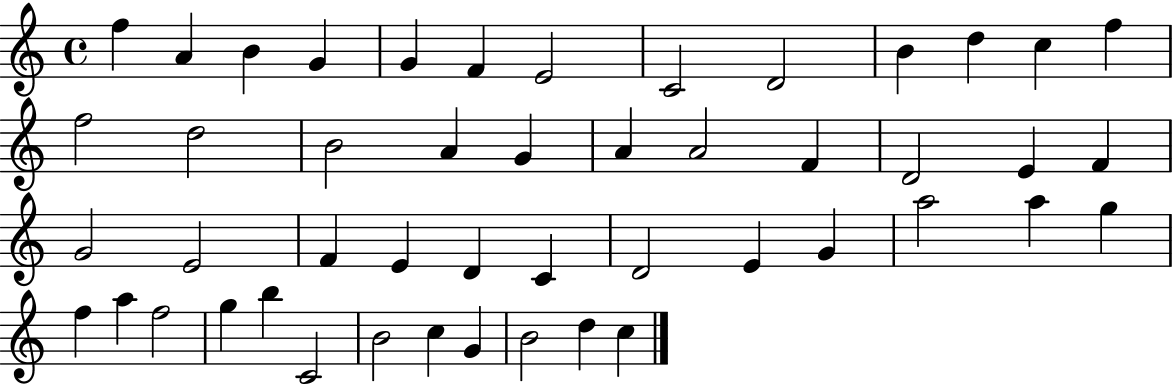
F5/q A4/q B4/q G4/q G4/q F4/q E4/h C4/h D4/h B4/q D5/q C5/q F5/q F5/h D5/h B4/h A4/q G4/q A4/q A4/h F4/q D4/h E4/q F4/q G4/h E4/h F4/q E4/q D4/q C4/q D4/h E4/q G4/q A5/h A5/q G5/q F5/q A5/q F5/h G5/q B5/q C4/h B4/h C5/q G4/q B4/h D5/q C5/q